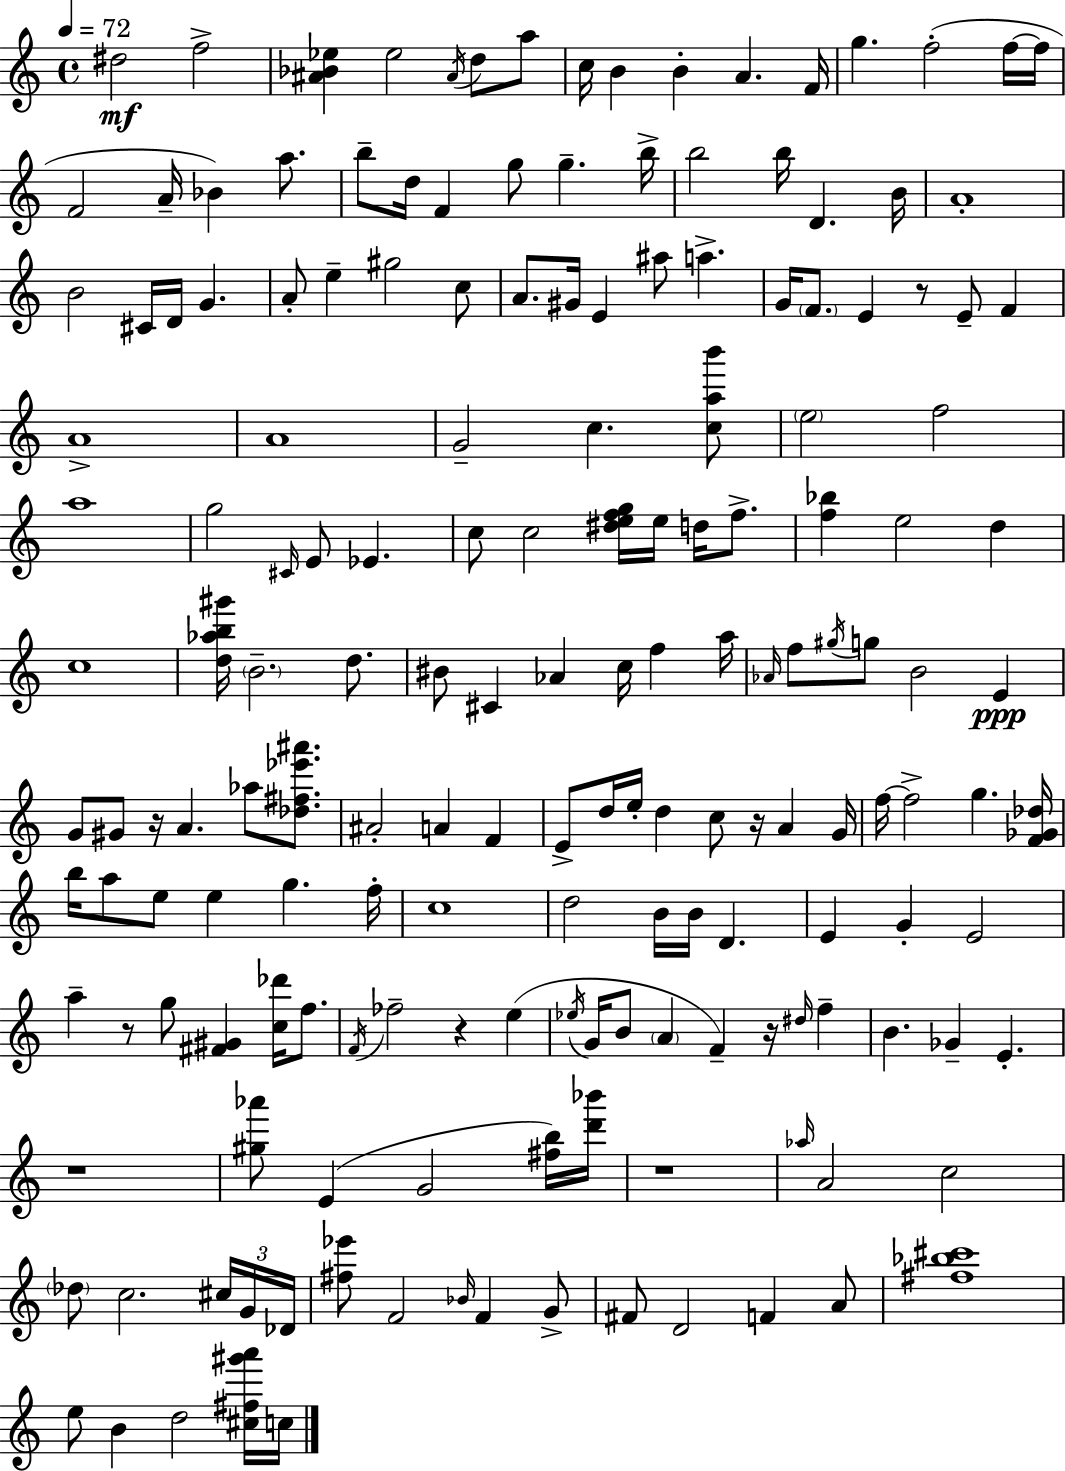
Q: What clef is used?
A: treble